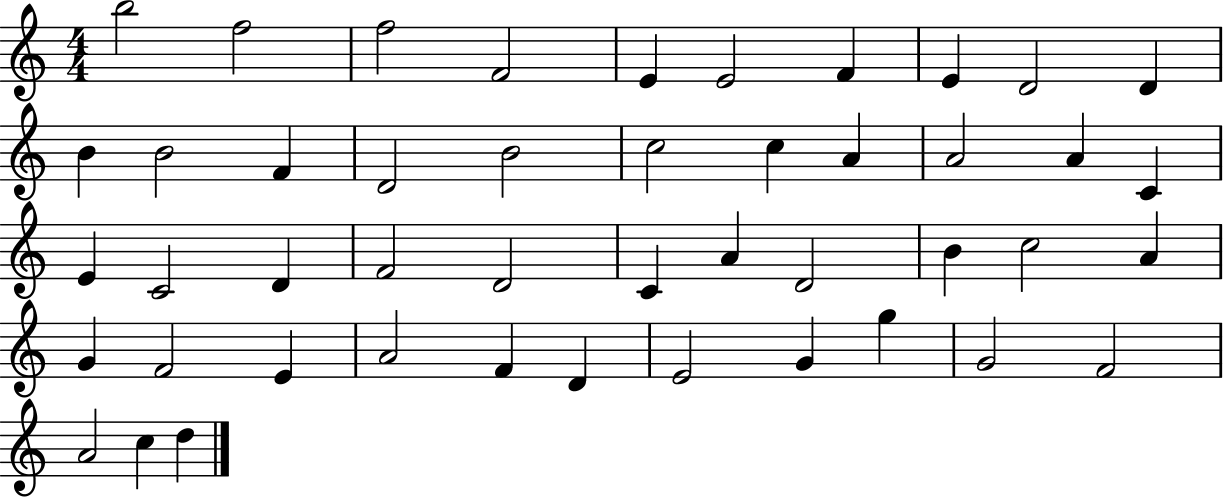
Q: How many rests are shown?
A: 0